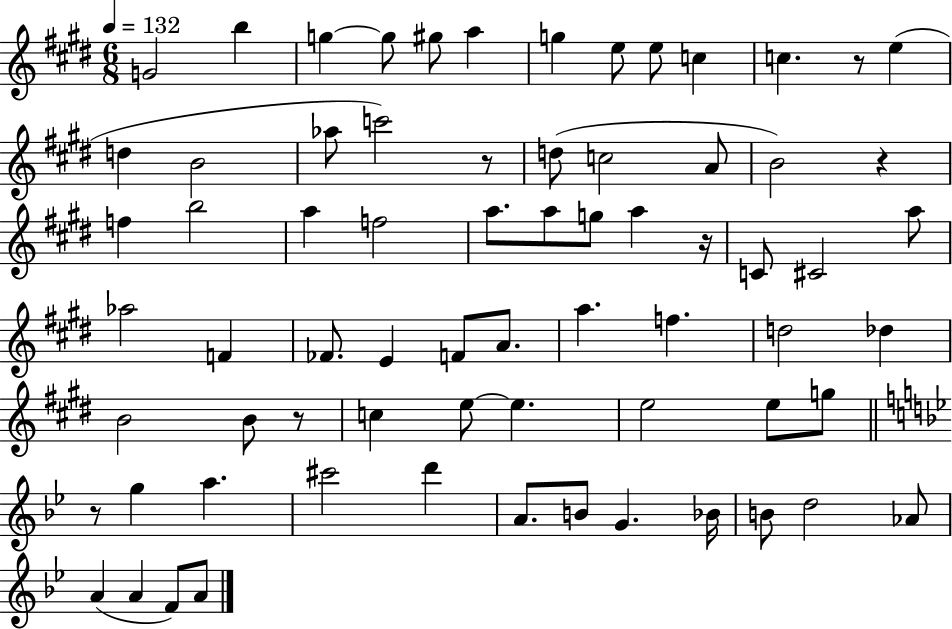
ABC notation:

X:1
T:
M:6/8
L:1/8
Q:1/4=132
K:E
=G4 b2 | =g2- =g ^g a2 | =g2 e e =c2 | =c3 z (e2 |
=d2 B4 | _a =c'4) z | (=d =c4 A | B4) z2 |
=f2 b4 | a2 =f4 | a3/2 a =g a2 z/2 | =C ^C4 a |
_a4 =F2 | _F3/2 E2 =F A3/2 | a3 =f3 | =d4 _d2 |
B4 B z | =c2 e- e3 | e4 e =g ||
K:Bb
z g2 a3 | ^c'4 d'2 | A3/2 =B G3 _B/2 | =B d4 _A |
(A2 A2 F) A |]